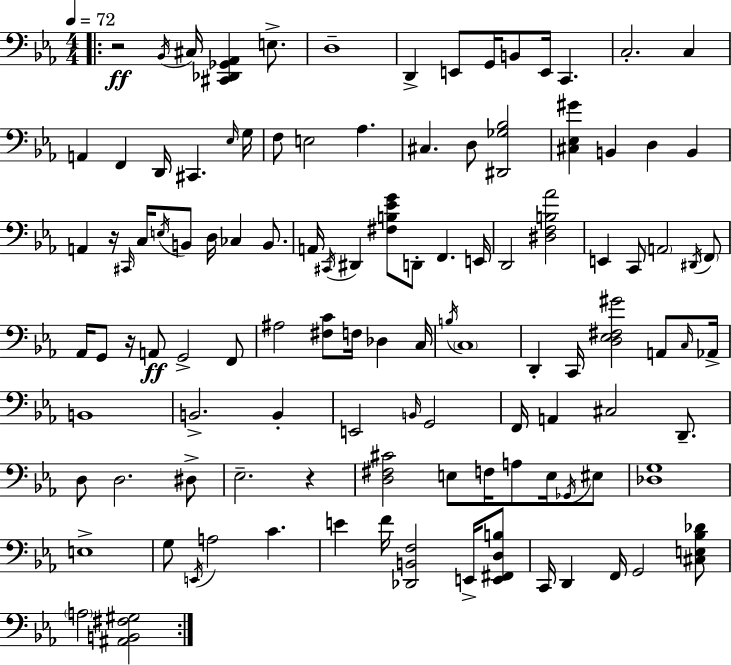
{
  \clef bass
  \numericTimeSignature
  \time 4/4
  \key ees \major
  \tempo 4 = 72
  \repeat volta 2 { \bar ".|:" r2\ff \acciaccatura { bes,16 } cis16 <cis, des, ges, aes,>4 e8.-> | d1-- | d,4-> e,8 g,16 b,8 e,16 c,4. | c2.-. c4 | \break a,4 f,4 d,16 cis,4. \grace { ees16 } g16 | f8 e2 aes4. | cis4. d8 <dis, ges bes>2 | <cis ees gis'>4 b,4 d4 b,4 | \break a,4 r16 \grace { cis,16 } c16 \acciaccatura { e16 } b,8 d16 ces4 b,8. | a,16 \acciaccatura { cis,16 } dis,4 <fis b ees' g'>8 d,8-. f,4. e,16 | d,2 <dis f b aes'>2 | e,4 c,8 \parenthesize a,2 \acciaccatura { dis,16 } \parenthesize f,8 | \break aes,16 g,8 r16 a,8\ff g,2-> f,8 | ais2 <fis c'>8 f16 des4 c16 | \acciaccatura { b16 } \parenthesize c1 | d,4-. c,16 <d ees fis gis'>2 a,8 \grace { c16 } aes,16-> | \break b,1 | b,2.-> b,4-. | e,2 \grace { b,16 } g,2 | f,16 a,4 cis2 d,8.-- | \break d8 d2. dis8-> | ees2.-- r4 | <d fis cis'>2 e8 f16 a8 e16 \acciaccatura { ges,16 } eis8 | <des g>1 | \break e1-> | g8 \acciaccatura { e,16 } a2 c'4. | e'4 f'16 <des, b, f>2 e,16-> <e, fis, d b>8 | c,16 d,4 f,16 g,2 <cis e bes des'>8 | \break \parenthesize a2 <ais, b, fis gis>2 | }
}